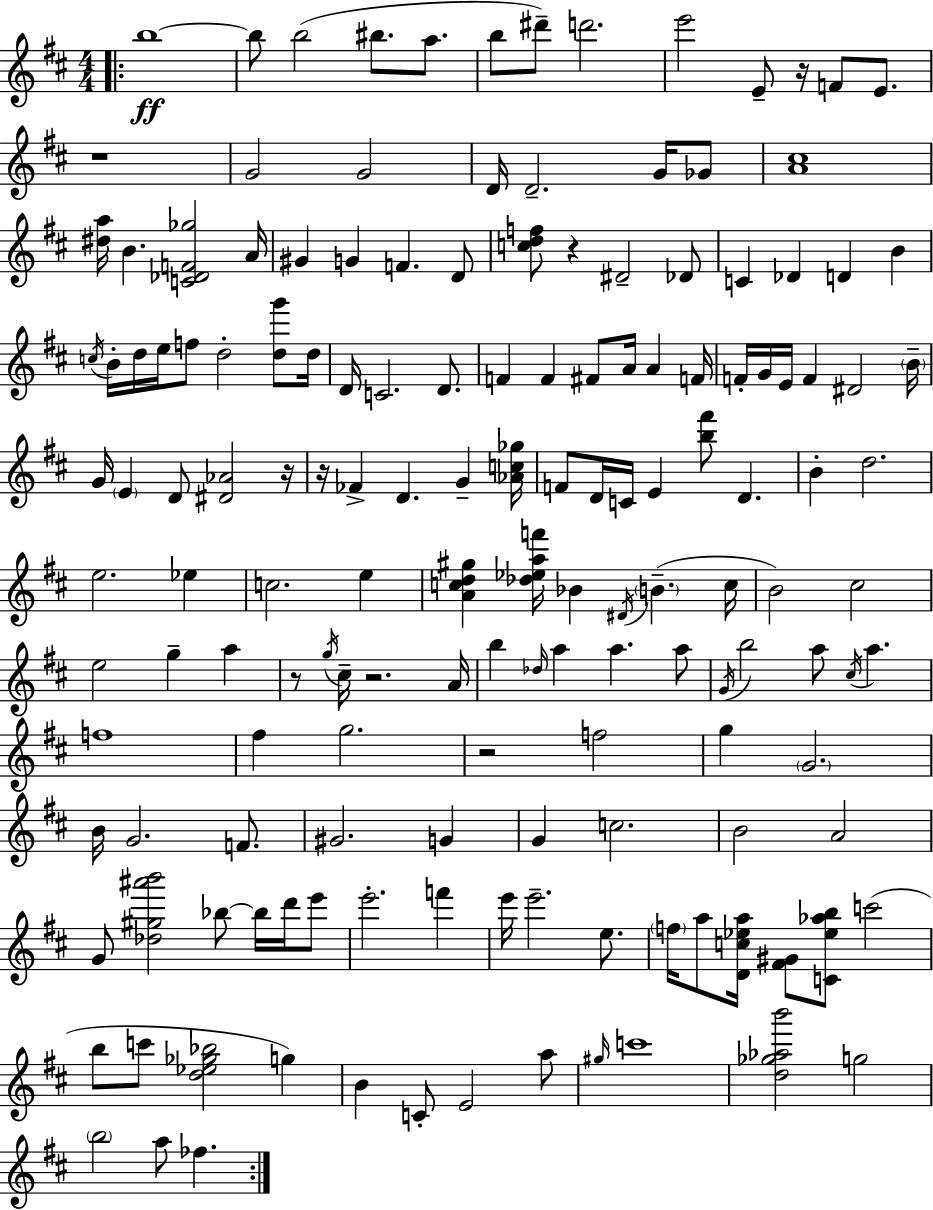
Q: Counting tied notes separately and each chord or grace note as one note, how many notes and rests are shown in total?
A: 156